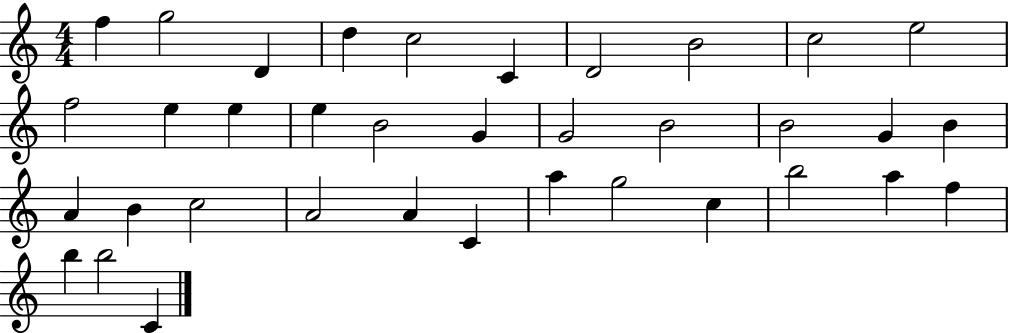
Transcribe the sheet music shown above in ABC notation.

X:1
T:
M:4/4
L:1/8
K:C
f2 g4 D2 | d2 c4 C2 | D4 B4 | c4 e4 |
f4 e2 e2 | e2 B4 G2 | G4 B4 | B4 G2 B2 |
A2 B2 c4 | A4 A2 C2 | a2 g4 c2 | b4 a2 f2 |
b2 b4 C2 |]